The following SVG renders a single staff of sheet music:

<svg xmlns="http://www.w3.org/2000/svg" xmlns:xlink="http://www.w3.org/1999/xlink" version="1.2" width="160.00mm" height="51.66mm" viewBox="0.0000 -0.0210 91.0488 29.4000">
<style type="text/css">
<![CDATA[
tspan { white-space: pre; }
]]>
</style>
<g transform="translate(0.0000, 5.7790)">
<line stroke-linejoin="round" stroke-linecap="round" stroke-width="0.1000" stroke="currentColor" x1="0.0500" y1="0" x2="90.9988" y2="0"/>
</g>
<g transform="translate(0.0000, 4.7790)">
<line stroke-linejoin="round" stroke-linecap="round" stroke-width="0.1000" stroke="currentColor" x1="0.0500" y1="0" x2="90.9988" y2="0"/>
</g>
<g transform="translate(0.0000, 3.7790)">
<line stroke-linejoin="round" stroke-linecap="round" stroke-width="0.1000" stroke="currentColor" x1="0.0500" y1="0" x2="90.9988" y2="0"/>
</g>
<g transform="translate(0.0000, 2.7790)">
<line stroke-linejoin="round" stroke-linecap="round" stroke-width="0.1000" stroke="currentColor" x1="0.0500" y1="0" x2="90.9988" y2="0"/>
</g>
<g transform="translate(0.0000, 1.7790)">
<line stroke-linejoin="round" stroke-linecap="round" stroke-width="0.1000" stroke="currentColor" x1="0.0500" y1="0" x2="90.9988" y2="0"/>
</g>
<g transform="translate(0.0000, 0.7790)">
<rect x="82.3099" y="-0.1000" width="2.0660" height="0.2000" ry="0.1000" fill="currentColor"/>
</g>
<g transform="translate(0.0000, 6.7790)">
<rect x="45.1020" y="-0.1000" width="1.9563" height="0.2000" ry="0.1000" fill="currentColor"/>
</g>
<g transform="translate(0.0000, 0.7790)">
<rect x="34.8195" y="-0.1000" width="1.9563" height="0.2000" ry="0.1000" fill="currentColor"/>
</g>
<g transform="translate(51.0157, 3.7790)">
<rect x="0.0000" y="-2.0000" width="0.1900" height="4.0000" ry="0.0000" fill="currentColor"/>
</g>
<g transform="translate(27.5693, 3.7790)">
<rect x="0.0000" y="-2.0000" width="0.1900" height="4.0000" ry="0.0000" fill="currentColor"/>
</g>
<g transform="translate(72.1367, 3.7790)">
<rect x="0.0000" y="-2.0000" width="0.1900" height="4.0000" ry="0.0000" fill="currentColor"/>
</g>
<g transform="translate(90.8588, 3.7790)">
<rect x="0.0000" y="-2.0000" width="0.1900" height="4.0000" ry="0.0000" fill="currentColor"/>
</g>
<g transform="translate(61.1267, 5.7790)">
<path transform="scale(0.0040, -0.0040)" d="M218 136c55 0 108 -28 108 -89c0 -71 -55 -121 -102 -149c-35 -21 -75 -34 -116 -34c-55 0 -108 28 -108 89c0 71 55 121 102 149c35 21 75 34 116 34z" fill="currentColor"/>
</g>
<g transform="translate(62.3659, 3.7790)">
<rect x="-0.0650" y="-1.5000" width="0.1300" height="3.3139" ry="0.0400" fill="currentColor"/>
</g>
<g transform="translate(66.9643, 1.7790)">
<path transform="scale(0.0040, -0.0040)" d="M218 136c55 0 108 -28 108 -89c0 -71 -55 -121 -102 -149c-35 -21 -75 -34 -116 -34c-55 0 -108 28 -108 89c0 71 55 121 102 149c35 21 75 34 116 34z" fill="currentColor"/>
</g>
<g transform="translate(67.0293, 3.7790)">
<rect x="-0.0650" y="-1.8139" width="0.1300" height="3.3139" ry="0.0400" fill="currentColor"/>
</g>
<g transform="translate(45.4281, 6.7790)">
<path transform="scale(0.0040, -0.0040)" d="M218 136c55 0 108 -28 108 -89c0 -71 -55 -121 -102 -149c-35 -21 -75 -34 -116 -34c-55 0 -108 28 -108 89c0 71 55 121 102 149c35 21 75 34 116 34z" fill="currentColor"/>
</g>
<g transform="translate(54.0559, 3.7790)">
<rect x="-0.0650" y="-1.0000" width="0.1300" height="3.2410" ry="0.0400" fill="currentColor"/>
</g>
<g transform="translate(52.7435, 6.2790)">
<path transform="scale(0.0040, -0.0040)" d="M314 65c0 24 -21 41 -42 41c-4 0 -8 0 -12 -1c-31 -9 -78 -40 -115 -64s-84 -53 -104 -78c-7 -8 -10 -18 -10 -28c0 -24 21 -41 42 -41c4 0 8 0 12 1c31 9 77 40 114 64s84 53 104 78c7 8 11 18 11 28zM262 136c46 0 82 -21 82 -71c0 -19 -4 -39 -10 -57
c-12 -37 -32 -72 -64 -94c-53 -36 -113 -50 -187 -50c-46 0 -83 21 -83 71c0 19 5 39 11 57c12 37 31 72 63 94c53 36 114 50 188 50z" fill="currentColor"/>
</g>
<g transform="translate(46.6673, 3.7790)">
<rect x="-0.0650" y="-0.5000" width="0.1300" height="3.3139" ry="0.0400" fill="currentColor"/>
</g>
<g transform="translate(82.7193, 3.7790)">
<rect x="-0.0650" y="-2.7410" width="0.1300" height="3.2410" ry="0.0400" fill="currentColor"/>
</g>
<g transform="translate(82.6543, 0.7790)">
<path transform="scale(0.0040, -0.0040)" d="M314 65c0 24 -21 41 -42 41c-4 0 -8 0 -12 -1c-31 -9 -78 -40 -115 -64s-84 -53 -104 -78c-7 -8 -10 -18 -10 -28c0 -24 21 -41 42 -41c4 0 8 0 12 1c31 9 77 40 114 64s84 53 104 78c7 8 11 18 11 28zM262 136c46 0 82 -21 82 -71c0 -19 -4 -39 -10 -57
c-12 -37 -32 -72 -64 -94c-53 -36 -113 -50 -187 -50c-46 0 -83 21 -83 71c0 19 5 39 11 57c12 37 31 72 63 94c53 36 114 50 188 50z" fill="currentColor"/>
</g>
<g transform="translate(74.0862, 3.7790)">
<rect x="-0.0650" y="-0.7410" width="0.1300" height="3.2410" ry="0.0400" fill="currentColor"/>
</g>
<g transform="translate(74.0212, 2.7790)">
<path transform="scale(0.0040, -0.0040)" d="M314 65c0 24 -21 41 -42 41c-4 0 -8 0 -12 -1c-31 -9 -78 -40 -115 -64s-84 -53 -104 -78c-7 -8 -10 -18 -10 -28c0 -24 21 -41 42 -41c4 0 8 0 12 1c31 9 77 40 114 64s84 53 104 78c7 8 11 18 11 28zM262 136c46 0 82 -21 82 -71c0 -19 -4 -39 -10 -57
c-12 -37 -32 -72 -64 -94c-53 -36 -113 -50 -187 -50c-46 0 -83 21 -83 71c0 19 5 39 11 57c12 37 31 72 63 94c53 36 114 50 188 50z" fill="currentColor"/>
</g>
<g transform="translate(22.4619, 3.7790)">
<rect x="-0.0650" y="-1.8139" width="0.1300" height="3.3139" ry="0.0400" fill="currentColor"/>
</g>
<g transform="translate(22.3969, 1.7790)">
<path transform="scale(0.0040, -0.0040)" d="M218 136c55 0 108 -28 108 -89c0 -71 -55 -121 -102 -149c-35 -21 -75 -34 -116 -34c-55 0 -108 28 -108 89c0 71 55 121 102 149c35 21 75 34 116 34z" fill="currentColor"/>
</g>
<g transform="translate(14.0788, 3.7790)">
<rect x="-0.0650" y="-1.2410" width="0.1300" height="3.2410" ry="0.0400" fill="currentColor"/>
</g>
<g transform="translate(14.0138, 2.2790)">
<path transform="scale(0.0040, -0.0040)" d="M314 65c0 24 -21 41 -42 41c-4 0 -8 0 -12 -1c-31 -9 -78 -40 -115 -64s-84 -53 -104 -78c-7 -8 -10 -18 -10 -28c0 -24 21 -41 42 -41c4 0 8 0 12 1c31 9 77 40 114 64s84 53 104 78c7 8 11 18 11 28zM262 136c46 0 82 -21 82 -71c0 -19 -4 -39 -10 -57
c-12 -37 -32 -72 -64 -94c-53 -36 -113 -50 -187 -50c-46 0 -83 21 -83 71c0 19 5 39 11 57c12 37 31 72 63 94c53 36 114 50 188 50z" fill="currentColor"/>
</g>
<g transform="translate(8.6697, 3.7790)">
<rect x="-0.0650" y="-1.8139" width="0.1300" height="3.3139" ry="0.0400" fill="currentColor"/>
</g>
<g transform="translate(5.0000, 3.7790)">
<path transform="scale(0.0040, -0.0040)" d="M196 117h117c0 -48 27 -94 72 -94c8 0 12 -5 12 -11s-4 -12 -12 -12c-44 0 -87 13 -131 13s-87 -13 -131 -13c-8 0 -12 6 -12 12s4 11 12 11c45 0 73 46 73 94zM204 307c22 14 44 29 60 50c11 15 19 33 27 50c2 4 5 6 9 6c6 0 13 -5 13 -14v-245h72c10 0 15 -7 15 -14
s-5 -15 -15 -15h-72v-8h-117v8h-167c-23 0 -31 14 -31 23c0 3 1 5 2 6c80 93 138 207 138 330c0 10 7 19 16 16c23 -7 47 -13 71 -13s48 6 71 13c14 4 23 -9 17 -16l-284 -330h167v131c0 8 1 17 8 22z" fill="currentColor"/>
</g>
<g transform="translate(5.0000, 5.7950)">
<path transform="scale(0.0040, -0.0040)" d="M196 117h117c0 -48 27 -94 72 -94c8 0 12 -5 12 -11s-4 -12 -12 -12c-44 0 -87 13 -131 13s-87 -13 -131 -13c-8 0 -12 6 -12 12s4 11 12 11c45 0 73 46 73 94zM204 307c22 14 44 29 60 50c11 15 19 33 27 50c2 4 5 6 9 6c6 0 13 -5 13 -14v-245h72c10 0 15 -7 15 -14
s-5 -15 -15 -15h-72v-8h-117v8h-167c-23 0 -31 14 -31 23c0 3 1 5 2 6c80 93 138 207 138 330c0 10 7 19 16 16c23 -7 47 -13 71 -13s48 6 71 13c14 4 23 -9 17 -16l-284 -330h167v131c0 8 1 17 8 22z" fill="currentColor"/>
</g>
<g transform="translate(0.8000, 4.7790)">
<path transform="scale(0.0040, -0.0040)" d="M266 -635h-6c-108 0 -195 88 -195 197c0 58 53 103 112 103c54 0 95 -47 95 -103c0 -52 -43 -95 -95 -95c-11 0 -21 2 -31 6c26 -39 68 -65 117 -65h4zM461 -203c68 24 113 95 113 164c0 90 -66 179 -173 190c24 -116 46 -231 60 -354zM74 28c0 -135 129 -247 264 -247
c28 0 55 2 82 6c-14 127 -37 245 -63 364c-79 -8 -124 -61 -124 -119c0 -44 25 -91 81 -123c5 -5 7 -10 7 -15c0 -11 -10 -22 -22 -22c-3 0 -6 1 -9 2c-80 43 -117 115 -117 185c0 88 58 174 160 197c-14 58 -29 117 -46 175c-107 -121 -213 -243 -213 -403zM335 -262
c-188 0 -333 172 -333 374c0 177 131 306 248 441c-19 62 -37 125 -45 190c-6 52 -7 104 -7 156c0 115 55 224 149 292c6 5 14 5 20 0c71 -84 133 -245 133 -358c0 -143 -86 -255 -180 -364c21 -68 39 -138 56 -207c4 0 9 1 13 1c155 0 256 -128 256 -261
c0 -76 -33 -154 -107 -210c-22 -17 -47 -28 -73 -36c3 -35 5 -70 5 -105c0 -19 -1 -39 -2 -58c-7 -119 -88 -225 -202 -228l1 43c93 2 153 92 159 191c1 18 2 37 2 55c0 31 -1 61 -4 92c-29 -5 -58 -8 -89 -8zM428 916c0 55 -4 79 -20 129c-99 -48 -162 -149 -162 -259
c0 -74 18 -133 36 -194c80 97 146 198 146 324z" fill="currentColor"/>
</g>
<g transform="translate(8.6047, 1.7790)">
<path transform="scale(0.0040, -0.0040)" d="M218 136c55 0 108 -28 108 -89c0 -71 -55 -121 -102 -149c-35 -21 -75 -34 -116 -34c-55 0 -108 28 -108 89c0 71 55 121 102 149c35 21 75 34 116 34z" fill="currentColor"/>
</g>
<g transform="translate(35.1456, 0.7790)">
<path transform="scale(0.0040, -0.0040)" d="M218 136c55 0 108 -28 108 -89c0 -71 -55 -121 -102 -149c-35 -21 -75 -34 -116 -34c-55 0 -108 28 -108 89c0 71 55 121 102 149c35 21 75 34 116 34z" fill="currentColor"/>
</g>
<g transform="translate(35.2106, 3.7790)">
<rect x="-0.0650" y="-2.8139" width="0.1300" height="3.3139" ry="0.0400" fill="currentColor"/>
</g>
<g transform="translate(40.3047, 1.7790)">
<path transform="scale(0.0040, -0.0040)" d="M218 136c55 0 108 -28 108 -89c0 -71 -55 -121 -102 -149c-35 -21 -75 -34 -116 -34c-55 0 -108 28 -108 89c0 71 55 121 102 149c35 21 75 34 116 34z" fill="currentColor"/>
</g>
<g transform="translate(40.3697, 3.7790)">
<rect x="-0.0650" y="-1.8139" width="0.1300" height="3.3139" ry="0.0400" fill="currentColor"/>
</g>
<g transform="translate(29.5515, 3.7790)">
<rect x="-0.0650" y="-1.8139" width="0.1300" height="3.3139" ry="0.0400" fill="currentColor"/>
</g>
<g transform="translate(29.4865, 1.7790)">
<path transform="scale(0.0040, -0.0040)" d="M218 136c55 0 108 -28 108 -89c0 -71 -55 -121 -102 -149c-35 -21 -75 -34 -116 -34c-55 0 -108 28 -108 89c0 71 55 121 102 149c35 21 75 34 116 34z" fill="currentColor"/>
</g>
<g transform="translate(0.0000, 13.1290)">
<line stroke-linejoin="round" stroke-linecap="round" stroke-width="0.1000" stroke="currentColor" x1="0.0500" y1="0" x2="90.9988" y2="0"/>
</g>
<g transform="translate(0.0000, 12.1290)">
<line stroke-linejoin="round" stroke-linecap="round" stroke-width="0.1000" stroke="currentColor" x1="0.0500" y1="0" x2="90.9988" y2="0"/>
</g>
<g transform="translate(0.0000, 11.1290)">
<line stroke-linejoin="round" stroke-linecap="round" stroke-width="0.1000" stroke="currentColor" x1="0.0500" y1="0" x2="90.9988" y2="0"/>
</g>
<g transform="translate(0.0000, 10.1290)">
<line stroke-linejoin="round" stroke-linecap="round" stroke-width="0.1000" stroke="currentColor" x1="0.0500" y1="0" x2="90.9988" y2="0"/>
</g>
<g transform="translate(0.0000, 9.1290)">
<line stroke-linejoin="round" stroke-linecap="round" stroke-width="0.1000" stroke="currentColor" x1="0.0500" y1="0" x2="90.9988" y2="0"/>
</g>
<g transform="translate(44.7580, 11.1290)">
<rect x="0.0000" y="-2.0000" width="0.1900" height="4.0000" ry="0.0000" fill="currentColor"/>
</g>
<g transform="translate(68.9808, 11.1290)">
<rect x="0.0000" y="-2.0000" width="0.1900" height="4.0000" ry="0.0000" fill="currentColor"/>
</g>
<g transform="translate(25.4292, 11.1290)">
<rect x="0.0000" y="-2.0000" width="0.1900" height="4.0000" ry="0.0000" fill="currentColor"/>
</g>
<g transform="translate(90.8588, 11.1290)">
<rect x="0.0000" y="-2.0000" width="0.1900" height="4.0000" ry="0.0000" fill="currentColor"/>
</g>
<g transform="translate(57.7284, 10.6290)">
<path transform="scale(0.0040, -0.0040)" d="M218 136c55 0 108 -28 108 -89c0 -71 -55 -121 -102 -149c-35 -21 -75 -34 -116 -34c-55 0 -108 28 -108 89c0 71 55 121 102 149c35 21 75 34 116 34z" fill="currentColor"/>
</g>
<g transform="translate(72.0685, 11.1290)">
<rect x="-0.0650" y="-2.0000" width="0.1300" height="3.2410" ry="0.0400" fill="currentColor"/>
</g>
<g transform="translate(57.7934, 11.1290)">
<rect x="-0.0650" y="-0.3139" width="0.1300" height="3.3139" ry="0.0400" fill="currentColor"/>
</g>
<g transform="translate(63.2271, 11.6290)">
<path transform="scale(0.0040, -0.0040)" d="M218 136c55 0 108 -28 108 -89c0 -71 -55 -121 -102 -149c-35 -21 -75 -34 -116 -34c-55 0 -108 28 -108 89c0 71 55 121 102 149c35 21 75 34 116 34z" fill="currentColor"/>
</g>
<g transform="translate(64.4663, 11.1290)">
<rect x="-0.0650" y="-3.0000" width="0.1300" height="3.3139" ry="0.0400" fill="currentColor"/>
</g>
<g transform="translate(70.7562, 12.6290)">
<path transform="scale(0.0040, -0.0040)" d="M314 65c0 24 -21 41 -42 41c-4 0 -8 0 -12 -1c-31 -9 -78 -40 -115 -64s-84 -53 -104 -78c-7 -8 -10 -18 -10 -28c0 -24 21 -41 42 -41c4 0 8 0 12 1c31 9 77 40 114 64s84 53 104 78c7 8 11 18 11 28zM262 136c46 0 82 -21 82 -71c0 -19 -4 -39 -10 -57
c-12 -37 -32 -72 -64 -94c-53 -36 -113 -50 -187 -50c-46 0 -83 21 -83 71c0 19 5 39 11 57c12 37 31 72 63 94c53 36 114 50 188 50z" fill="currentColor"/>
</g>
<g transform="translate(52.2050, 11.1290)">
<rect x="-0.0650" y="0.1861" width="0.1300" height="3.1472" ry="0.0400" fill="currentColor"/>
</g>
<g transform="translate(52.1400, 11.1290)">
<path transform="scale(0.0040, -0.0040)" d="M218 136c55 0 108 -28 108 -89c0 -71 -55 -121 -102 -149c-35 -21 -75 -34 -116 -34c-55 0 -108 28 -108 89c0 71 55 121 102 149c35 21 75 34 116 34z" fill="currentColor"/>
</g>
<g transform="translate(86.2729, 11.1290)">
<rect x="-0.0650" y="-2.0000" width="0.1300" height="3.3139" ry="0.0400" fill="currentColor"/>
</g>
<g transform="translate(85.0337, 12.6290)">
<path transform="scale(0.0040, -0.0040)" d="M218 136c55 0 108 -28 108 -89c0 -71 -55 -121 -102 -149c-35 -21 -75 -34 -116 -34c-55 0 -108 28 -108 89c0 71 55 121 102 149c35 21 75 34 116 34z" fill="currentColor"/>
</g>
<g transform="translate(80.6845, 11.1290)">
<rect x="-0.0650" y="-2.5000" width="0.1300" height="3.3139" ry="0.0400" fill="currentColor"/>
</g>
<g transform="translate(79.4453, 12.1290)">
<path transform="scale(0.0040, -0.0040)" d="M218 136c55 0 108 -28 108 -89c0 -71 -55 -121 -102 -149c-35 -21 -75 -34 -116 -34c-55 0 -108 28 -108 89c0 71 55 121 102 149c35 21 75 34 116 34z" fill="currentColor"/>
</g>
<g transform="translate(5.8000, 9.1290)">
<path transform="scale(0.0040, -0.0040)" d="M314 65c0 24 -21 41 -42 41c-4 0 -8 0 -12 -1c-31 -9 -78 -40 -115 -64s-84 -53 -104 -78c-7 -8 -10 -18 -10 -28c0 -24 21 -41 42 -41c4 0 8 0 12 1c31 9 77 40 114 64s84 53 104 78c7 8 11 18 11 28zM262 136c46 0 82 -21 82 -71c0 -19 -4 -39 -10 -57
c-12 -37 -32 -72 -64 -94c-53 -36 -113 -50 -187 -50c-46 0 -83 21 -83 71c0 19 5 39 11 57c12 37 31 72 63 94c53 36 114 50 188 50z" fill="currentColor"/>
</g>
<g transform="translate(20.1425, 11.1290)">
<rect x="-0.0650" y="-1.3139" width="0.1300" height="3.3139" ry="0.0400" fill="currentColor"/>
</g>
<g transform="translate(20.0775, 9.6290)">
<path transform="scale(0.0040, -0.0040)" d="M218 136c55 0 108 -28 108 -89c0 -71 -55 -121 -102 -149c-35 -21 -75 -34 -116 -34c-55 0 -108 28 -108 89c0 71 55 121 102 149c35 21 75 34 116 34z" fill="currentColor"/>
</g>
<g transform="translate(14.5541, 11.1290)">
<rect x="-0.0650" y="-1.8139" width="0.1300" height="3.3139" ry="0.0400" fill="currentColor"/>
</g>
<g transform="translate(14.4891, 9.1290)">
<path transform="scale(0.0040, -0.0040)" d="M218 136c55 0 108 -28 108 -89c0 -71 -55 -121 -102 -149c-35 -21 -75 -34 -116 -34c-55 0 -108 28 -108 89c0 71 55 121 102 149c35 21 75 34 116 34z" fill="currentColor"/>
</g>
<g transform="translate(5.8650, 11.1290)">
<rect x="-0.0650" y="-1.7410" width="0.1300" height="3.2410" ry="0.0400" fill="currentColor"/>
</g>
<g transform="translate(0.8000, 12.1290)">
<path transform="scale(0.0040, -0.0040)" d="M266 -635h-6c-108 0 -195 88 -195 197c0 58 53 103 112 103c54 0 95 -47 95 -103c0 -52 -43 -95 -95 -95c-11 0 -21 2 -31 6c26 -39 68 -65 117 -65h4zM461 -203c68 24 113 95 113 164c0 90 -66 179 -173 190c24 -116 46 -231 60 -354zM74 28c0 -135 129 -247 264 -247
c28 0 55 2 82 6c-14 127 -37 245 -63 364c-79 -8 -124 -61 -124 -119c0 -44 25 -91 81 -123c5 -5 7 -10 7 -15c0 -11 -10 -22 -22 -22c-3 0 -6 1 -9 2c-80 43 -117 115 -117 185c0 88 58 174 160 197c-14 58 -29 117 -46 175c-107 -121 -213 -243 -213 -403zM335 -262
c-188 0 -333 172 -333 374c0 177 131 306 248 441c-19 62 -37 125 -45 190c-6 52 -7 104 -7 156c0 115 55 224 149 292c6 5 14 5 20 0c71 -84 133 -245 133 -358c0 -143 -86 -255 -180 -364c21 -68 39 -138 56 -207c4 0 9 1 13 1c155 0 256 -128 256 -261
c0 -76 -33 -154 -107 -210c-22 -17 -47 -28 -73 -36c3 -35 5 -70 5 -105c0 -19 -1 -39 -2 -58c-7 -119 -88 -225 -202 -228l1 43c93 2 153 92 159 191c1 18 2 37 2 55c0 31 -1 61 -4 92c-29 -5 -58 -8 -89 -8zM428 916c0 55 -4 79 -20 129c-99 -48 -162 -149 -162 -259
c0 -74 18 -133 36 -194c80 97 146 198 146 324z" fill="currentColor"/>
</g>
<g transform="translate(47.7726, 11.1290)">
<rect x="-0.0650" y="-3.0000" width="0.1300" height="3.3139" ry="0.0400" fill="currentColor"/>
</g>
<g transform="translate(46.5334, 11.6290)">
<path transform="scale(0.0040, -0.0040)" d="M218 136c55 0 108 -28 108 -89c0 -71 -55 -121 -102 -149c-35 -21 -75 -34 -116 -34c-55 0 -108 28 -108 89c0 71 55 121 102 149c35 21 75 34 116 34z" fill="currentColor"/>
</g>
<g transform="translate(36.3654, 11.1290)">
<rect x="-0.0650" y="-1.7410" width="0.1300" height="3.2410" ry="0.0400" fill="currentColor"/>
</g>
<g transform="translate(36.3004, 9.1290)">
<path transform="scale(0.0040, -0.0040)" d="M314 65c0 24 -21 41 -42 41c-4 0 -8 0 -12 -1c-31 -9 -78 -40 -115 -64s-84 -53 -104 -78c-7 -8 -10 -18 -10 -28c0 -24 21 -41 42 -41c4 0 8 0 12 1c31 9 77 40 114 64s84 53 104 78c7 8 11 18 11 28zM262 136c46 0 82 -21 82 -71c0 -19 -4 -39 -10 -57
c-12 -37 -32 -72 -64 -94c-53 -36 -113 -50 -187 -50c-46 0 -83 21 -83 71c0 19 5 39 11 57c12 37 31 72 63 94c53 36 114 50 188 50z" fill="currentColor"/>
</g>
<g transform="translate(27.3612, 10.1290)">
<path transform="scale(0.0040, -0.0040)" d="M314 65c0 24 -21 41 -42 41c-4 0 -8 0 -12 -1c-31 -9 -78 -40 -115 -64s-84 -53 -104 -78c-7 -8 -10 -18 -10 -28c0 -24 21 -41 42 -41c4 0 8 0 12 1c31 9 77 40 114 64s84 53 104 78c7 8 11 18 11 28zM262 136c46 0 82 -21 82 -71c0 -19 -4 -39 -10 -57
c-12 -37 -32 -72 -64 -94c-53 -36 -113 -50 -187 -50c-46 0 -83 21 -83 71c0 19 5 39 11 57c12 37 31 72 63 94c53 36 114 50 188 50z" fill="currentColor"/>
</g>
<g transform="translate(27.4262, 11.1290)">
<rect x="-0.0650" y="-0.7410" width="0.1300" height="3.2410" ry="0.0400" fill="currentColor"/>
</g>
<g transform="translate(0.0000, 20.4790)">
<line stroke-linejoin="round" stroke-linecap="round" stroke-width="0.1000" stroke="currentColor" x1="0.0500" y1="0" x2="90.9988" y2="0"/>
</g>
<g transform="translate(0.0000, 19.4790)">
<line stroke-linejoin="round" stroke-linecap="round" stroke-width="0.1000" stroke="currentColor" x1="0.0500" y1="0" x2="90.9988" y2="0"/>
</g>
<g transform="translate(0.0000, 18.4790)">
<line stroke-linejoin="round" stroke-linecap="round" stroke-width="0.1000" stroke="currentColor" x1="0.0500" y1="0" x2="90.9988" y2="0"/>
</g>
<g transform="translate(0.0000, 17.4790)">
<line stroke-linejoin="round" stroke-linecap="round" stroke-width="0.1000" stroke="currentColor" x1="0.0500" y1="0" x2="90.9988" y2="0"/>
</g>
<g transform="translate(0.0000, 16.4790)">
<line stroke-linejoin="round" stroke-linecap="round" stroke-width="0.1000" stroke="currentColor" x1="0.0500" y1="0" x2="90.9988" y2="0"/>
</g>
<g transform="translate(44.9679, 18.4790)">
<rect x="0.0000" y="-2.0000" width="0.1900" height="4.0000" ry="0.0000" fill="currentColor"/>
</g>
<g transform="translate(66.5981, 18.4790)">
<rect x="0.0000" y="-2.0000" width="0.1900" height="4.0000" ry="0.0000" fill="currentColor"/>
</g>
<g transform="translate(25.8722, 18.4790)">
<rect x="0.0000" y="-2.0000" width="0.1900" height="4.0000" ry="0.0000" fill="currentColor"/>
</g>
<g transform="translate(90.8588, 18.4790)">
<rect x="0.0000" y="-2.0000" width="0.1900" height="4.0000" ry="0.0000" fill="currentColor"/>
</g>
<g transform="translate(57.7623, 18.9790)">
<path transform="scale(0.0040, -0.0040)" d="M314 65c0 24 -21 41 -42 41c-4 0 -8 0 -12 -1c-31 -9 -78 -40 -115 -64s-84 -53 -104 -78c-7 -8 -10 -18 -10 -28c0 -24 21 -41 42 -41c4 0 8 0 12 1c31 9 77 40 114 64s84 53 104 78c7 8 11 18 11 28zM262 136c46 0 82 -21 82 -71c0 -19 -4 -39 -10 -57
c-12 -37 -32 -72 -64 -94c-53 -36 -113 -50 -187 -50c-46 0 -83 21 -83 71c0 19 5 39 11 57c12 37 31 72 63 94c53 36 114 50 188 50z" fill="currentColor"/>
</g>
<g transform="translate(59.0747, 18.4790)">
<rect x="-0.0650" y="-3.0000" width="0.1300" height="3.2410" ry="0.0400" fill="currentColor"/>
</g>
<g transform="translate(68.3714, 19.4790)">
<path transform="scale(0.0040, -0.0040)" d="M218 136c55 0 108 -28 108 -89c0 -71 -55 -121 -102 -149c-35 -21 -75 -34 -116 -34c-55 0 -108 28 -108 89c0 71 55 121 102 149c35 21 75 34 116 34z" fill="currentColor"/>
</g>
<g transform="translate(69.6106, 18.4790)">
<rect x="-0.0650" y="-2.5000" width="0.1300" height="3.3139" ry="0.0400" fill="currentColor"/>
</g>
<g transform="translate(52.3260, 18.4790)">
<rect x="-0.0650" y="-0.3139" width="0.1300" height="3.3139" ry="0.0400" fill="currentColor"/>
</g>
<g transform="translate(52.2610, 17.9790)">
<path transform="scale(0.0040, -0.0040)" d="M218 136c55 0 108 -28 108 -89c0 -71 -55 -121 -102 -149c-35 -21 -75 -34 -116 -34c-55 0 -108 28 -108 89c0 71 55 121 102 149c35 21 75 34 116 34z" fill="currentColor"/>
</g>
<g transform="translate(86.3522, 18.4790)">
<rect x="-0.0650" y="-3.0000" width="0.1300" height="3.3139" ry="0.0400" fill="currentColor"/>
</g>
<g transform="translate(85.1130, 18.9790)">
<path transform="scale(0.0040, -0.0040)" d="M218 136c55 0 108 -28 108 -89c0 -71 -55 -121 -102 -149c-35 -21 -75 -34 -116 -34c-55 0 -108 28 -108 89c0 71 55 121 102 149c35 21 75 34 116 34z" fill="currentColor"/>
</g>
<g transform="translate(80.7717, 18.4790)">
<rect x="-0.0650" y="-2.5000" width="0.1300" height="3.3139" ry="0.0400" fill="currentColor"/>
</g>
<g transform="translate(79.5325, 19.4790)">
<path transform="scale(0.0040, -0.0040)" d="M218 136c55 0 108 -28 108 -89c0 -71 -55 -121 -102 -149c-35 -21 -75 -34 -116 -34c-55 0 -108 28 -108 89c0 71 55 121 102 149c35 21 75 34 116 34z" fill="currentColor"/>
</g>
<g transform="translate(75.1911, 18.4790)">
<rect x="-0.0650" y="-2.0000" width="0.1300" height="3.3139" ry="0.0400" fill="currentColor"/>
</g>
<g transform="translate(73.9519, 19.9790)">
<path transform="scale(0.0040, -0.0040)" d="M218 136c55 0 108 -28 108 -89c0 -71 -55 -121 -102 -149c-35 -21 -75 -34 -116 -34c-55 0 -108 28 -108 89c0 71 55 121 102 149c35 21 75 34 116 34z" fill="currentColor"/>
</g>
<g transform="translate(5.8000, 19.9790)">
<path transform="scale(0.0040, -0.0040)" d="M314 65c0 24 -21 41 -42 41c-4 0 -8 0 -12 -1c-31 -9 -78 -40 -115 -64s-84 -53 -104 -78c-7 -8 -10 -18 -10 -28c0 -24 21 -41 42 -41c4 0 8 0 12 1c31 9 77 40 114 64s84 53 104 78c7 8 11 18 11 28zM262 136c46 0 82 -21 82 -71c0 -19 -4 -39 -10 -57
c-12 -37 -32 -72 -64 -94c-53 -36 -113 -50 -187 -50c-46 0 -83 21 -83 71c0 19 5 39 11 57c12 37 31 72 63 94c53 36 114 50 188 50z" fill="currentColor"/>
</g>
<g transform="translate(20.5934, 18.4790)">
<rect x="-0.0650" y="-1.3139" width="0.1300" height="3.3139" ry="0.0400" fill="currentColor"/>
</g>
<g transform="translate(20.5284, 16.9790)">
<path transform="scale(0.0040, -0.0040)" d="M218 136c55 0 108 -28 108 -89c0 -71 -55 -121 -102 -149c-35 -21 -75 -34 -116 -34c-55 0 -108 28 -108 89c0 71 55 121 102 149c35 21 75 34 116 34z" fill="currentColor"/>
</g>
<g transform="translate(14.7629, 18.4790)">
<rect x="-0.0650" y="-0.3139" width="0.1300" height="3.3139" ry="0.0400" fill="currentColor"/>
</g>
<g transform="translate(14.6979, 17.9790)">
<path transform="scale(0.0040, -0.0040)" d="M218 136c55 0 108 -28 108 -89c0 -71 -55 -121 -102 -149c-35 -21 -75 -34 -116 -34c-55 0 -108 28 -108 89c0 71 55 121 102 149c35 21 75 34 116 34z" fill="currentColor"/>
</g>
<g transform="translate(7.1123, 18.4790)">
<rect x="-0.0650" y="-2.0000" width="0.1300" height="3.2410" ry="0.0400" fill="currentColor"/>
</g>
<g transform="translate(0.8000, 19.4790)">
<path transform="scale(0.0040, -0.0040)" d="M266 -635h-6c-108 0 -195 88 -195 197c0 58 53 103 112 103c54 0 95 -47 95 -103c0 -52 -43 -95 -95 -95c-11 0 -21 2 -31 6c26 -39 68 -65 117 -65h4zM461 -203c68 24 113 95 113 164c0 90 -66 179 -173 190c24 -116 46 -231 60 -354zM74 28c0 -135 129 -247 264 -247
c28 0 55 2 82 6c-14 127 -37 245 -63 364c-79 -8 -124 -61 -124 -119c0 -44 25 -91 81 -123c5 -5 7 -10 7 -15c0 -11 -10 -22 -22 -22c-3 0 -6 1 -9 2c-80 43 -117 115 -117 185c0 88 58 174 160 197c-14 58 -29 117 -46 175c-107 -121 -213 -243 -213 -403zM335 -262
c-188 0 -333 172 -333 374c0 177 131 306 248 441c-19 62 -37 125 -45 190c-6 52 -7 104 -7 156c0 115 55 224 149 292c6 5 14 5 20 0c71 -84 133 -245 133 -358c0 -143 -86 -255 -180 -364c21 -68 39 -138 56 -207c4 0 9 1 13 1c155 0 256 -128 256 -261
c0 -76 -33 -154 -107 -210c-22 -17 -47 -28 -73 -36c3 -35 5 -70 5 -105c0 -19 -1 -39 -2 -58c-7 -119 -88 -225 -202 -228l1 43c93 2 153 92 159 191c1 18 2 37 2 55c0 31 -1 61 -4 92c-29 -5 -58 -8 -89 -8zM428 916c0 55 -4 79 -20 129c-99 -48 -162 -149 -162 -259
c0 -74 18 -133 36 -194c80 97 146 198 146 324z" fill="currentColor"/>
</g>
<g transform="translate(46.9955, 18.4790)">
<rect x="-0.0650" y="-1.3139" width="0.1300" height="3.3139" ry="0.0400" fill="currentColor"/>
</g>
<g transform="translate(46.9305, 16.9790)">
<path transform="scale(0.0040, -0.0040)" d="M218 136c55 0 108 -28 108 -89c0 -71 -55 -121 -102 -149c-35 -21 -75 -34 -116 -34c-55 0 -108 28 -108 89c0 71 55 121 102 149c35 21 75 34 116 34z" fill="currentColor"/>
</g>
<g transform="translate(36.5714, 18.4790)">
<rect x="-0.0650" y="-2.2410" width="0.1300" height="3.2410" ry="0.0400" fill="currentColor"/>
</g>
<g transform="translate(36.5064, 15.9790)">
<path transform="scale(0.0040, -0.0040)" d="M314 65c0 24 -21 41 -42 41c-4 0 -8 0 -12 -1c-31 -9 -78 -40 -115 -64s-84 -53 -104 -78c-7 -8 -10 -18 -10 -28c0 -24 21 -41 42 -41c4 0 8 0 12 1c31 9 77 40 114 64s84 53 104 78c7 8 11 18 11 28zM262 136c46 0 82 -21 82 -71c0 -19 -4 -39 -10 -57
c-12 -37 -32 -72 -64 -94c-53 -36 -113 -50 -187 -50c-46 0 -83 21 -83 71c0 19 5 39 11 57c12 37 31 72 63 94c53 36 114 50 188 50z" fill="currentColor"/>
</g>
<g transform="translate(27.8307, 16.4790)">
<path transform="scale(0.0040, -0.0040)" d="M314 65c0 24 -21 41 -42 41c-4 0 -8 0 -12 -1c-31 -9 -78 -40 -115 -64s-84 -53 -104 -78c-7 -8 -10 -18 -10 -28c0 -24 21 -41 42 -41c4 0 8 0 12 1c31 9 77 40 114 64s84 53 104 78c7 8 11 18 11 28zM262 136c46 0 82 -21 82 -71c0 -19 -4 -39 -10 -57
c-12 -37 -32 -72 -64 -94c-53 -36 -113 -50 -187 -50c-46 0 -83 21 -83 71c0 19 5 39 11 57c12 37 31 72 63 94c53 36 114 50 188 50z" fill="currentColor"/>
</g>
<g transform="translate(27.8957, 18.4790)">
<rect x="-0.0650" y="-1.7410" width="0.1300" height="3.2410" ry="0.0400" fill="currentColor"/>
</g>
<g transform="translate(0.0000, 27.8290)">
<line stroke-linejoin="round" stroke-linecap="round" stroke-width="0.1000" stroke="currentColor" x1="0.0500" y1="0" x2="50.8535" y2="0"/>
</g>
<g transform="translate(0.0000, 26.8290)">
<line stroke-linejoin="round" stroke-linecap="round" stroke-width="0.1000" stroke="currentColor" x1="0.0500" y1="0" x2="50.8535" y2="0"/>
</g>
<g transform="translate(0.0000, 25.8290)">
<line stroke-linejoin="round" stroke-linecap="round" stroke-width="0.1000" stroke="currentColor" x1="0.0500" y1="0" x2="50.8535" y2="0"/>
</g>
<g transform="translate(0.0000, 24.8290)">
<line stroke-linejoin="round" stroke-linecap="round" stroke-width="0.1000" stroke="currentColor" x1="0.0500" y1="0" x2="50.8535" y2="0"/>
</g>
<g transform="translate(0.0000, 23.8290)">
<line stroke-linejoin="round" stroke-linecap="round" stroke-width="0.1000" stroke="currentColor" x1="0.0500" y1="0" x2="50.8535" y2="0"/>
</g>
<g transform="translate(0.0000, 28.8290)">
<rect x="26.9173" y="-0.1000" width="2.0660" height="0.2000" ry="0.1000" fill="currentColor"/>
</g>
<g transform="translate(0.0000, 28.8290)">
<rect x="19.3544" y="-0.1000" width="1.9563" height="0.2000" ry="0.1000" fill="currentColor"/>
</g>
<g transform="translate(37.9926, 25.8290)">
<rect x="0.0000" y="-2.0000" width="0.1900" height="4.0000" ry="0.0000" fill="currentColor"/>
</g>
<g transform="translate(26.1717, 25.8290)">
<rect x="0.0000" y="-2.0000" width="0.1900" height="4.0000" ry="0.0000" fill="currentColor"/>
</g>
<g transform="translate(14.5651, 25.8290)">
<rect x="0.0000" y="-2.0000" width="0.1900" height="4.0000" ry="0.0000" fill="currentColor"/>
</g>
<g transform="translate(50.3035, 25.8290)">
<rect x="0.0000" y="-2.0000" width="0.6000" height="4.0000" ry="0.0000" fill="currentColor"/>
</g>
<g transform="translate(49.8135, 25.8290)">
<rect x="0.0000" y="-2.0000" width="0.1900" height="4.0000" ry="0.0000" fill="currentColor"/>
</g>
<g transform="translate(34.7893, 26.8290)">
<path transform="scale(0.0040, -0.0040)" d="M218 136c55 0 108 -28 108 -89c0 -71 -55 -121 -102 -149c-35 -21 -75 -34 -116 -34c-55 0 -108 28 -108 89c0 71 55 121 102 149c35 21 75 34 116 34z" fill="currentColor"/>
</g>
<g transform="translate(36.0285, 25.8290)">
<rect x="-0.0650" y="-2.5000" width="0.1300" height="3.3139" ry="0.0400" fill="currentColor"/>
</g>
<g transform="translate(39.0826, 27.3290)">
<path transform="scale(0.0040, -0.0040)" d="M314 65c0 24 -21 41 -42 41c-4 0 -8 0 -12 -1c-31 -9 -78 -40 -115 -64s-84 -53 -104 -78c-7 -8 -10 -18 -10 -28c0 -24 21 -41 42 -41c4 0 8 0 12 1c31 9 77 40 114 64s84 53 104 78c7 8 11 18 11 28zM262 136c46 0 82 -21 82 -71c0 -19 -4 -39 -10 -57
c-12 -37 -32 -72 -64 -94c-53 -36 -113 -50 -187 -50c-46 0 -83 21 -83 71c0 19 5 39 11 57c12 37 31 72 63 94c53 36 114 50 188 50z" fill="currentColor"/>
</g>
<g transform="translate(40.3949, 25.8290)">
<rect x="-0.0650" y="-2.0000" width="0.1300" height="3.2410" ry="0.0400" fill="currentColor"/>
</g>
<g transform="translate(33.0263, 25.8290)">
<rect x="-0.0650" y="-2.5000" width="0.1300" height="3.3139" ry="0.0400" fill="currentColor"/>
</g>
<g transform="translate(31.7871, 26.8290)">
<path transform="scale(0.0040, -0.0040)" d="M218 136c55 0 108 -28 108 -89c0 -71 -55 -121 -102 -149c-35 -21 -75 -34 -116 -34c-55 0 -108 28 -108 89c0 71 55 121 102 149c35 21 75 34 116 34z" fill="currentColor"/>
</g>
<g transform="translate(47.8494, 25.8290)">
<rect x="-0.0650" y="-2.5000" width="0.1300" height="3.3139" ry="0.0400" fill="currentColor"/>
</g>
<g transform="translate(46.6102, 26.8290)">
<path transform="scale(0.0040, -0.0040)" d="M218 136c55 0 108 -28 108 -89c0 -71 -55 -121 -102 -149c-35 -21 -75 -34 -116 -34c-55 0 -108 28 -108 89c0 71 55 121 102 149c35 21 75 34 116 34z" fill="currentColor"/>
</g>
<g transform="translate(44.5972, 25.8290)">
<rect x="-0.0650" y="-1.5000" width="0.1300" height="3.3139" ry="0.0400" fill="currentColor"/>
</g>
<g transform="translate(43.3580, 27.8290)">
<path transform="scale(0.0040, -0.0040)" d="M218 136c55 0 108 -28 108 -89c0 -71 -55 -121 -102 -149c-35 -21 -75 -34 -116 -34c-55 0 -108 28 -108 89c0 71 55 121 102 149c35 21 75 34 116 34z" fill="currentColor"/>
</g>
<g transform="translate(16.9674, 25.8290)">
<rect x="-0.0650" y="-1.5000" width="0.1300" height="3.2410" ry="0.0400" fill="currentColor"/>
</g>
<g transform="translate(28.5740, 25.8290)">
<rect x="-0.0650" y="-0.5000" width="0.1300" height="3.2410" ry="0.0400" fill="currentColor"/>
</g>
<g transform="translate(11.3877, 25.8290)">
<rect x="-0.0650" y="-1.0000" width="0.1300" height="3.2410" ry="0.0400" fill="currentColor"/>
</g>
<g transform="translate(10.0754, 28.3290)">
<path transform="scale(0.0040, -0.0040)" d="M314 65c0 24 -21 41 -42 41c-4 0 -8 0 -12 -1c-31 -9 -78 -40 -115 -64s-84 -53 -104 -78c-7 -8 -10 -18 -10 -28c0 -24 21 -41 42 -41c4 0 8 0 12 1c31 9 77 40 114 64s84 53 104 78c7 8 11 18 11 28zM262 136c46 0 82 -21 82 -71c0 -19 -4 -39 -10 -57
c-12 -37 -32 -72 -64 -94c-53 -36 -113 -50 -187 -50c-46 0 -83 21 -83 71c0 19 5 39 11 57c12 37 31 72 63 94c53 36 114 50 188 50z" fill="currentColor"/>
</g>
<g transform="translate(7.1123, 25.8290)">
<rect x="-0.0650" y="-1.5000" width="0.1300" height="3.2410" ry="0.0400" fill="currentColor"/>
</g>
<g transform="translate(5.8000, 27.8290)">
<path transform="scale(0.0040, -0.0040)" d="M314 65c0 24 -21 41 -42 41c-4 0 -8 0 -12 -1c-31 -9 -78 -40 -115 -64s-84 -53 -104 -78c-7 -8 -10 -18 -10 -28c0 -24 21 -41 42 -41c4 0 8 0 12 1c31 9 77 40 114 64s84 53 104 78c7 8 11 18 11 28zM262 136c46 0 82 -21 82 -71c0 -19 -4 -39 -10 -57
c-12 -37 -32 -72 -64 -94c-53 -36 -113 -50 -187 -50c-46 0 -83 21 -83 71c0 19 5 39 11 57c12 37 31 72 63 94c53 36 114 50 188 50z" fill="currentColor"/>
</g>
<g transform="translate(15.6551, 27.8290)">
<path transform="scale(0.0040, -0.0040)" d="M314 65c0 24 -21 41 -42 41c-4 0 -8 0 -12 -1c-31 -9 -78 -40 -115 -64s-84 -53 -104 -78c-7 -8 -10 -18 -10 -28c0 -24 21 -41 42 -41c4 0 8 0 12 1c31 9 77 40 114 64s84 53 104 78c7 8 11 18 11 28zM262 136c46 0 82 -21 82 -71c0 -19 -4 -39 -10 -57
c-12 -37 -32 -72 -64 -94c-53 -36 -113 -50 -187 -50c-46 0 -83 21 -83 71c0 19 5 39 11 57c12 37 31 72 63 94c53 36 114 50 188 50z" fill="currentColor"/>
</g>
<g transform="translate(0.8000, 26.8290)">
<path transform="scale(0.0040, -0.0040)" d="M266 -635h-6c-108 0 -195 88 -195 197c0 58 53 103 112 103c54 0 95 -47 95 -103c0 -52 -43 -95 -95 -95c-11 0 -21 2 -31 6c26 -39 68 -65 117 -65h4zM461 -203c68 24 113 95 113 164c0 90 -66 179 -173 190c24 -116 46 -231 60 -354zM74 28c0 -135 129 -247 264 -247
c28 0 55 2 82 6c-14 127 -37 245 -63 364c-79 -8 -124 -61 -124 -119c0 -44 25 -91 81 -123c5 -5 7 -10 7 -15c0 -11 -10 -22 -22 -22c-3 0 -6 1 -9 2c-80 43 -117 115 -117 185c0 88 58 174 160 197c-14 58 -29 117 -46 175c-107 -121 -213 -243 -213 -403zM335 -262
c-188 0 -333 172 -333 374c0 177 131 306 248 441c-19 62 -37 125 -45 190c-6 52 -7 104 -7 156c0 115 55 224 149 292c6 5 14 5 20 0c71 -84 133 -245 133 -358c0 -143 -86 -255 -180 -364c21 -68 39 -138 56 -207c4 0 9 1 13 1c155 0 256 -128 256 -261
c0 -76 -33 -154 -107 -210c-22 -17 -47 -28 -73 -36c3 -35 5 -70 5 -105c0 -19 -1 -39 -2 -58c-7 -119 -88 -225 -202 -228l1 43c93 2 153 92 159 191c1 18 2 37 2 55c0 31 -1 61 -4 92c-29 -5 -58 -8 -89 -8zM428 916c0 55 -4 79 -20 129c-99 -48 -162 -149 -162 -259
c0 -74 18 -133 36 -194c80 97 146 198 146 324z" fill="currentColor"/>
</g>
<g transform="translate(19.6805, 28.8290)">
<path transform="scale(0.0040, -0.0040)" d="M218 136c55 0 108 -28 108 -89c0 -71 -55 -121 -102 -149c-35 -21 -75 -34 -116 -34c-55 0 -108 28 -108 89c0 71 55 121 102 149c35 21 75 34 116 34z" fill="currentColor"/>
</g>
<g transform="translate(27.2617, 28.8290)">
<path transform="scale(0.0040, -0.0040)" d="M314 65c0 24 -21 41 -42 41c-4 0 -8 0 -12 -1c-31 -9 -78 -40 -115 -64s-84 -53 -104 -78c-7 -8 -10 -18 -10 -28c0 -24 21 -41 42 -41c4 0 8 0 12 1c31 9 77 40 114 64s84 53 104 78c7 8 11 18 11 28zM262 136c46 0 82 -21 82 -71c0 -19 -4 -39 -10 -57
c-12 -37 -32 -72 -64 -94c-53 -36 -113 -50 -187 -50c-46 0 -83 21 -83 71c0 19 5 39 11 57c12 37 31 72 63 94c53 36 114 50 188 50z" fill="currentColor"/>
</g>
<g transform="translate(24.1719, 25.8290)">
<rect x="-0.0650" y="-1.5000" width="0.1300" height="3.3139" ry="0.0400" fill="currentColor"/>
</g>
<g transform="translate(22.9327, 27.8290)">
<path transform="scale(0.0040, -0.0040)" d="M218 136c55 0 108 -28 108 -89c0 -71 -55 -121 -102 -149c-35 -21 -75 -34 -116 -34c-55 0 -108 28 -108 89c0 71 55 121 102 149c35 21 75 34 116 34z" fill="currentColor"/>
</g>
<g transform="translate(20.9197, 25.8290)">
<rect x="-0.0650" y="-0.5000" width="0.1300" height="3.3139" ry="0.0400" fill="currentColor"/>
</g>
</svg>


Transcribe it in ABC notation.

X:1
T:
M:4/4
L:1/8
K:C
f2 e4 f2 | f2 a2 f2 C2 | D4 E2 f2 | d4 a4 |
f4 f2 e2 | d4 f4 | A2 B2 c2 A2 | F4 G2 F2 |
F4 c2 e2 | f4 g4 | e2 c2 A4 | G2 F2 G2 A2 |
E4 D4 | E4 C2 E2 | C4 G2 G2 | F4 E2 G2 |]